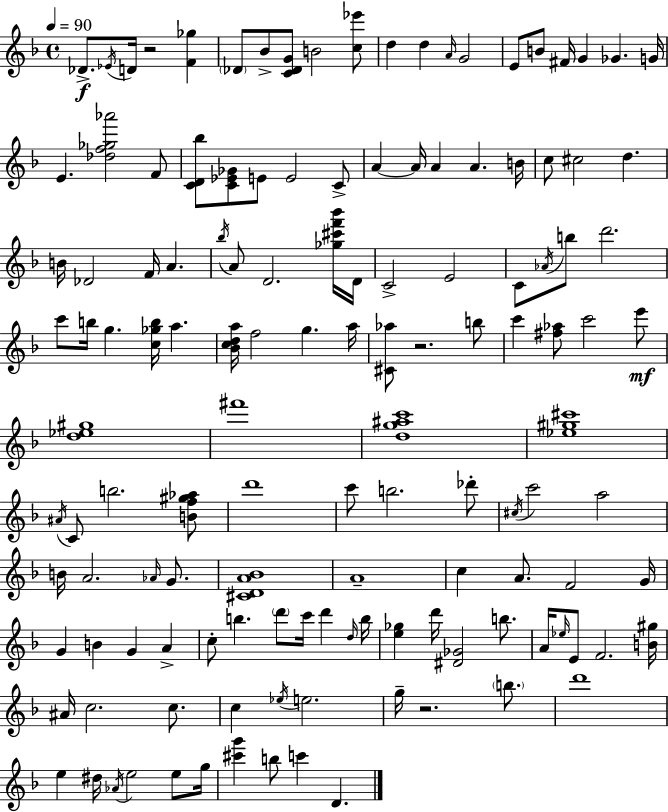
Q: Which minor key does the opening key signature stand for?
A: D minor